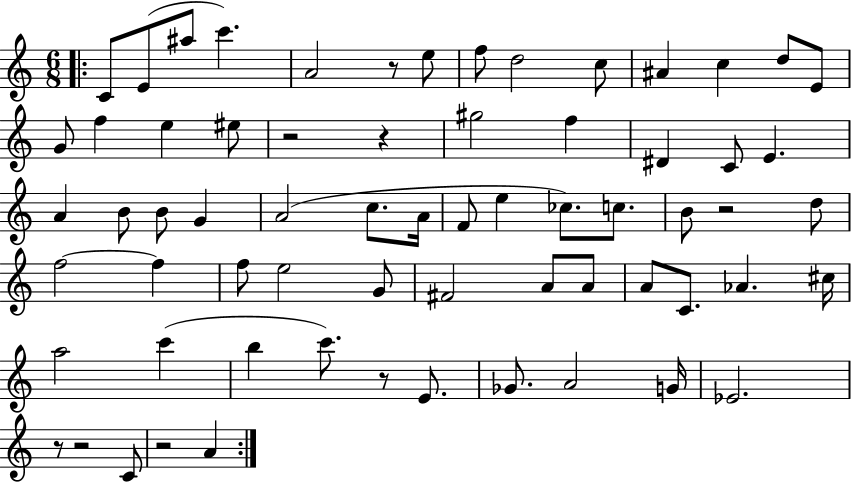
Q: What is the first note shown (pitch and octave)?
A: C4